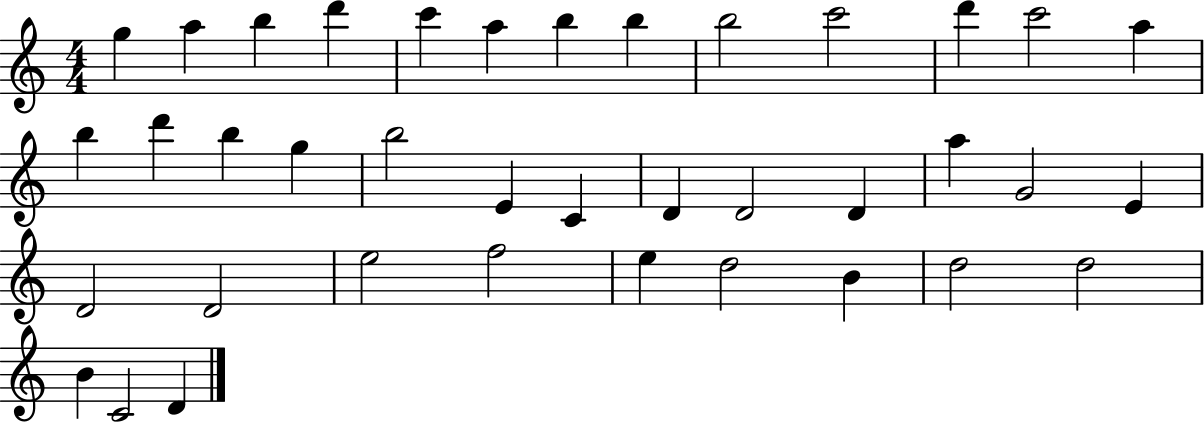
{
  \clef treble
  \numericTimeSignature
  \time 4/4
  \key c \major
  g''4 a''4 b''4 d'''4 | c'''4 a''4 b''4 b''4 | b''2 c'''2 | d'''4 c'''2 a''4 | \break b''4 d'''4 b''4 g''4 | b''2 e'4 c'4 | d'4 d'2 d'4 | a''4 g'2 e'4 | \break d'2 d'2 | e''2 f''2 | e''4 d''2 b'4 | d''2 d''2 | \break b'4 c'2 d'4 | \bar "|."
}